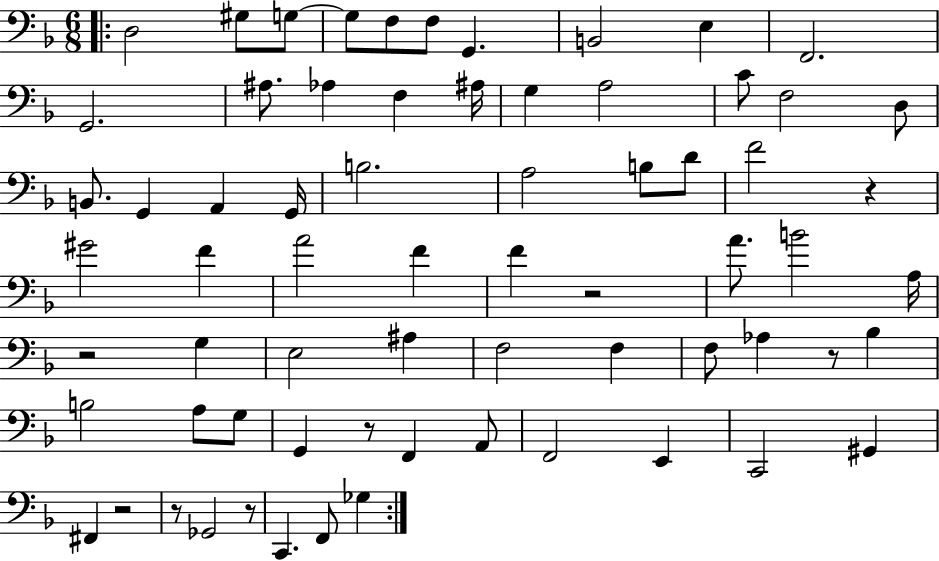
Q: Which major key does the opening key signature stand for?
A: F major